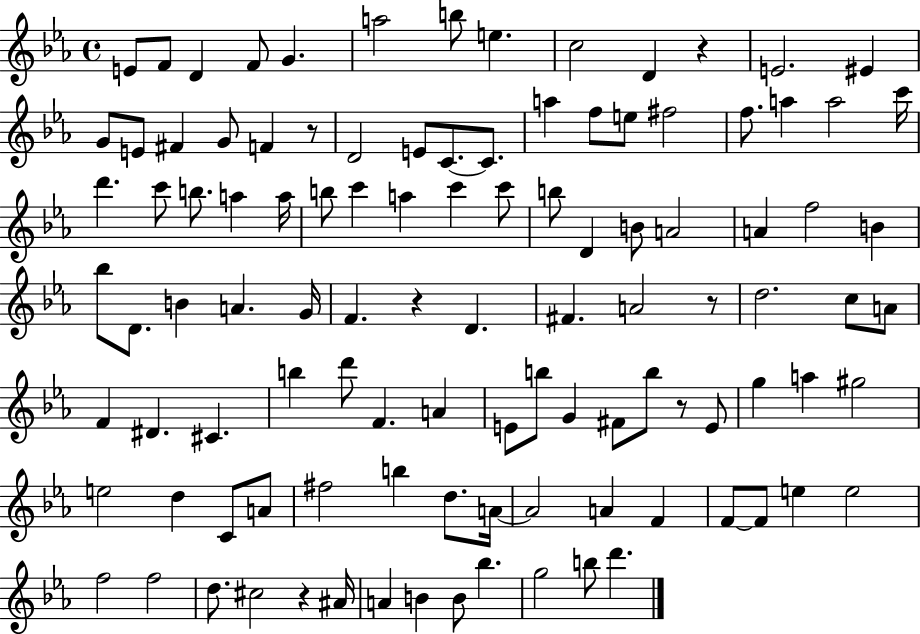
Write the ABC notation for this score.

X:1
T:
M:C
L:1/8
K:Eb
=E F D2 F G3 | =a4 =b =e3 | c4 D2 z2 | =E6 ^E2 |
G =E ^F2 G =F2 z | D4 =E C3/2- C3/2 | =a2 f =e ^f4 | f3/2 =a2 =a4 c'/2 |
d'3 c' =b3/2 =a2 =a/2 | =b c'2 =a2 c'2 c' | =b D2 =B =A4 | =A2 f4 =B2 |
b D3/2 =B2 =A3 G/2 | F3 z2 D3 | ^F3 =A4 z | d6 c =A |
F2 ^D3 ^C3 | =b2 d' F3 =A2 | =E =b G2 ^F =b z =E | g2 =a2 ^g4 |
=e4 d2 C =A | ^f4 =b2 d3/2 =A/2- | =A4 =A2 F2 | F- F =e2 =e4 |
f4 f4 | d3/2 ^c4 z2 ^A/2 | =A2 =B2 =B _b3 | g4 =b d'3 |]